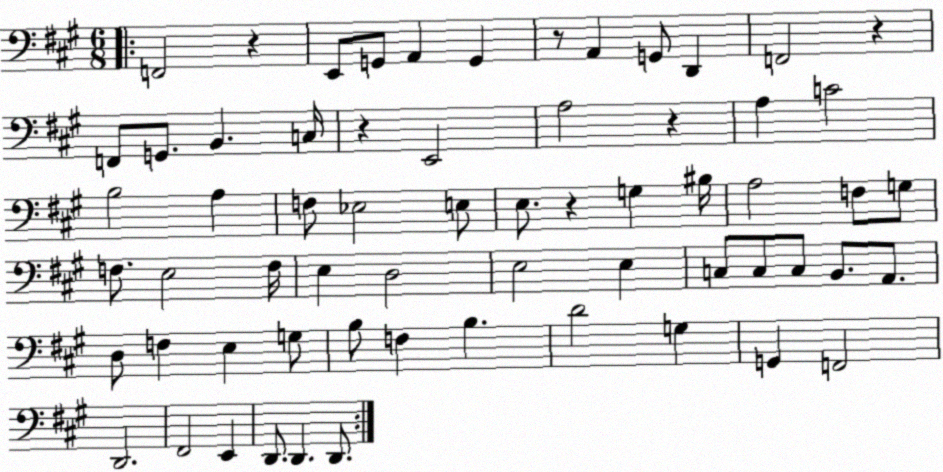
X:1
T:
M:6/8
L:1/8
K:A clef=bass
|: =F,,4 z2 | E,, =G,, A,,2 =G,,2 | z A,,2 =G,, D,,2 | =F,,4 z2 |
=F,, =G,,3/2 B,,3 =C,/2 | z2 E,,4 | A,4 z2 | A,2 =C4 |
B,4 A,2 | =F, _E,4 =E, | E,3/2 z2 =G,2 ^B,/2 | A,4 =F, =G, |
=F,3/2 E,4 =F,/2 | E,2 D,4 | E,4 E,2 | =C, =C, =C, B,,3/2 A,,3/2 |
D, =F,2 E,2 =G, | B, =F,2 B,3 | D4 =G,2 | =G,,2 =F,,4 |
D,,6 | F,,4 E,,2 | D,,3/2 D,,3 D,,3/2 :|